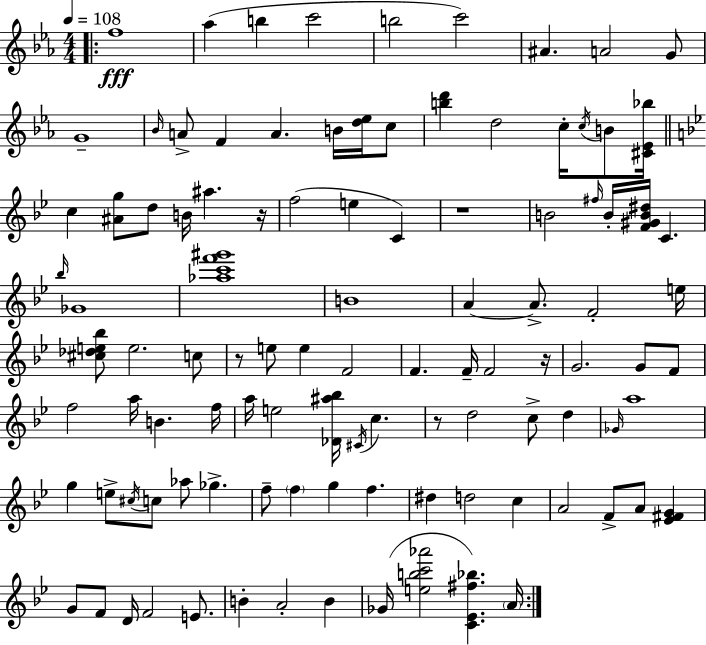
X:1
T:
M:4/4
L:1/8
Q:1/4=108
K:Eb
|: !fff!f8 | (a2 =b2 c'4 | =b4 c'4) | ^A3 =A4 G |
!tenuto!G8 | {B/2} !accent!=A F2 =A3 =B/2 [de]/2 c | [=bd']2 d4 .c/2 {/c/2} =B [^CE_b]/2 ||
K:Gm
c2 [^Ag] d =B/2 ^a3 z/2 | (f4 =e2 C2) | z8 | =B4 {^f/2} .=B/2 [=F^G=B^d]/2 C3 |
{b/2} _G8 | [_ac'f'^g']8 | =B8 | A2- !accent!A3/2 .F4 =e/2 |
[^c_d=eb] =e6 =c | z =e =e2 F4 | F3 !tenuto!F/2 F4 z/2 | G6 G F |
f4 a/2 =B3 f/2 | a/2 =e4 [_D^ab]/2 {/^C/2} =c3 | z d4 !accent!c d2 | {_G/2} a8 |
g2 !accent!=e {/^c/2} =c _a !accent!_g3 | !tenuto!f f2 g2 f3 | ^d2 =d4 c2 | A4 !accent!F A [E^FG]2 |
G F D/2 F4 =E3/2 | .=B2 .A4 =B2 | (_G/2 [=e=bc'_a']4 [C_E^f_b]3) =A/2 :|